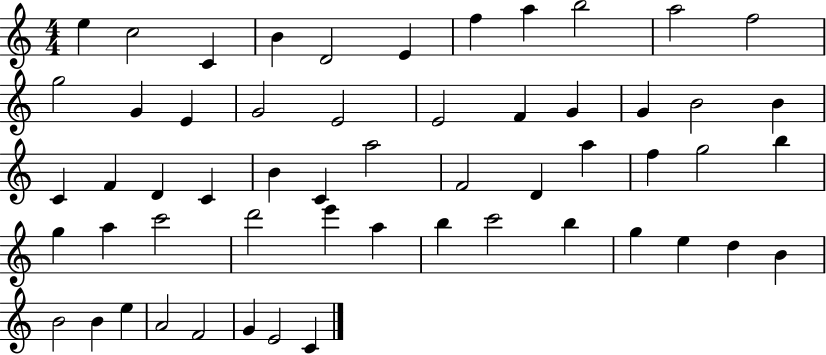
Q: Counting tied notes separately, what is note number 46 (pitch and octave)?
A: E5